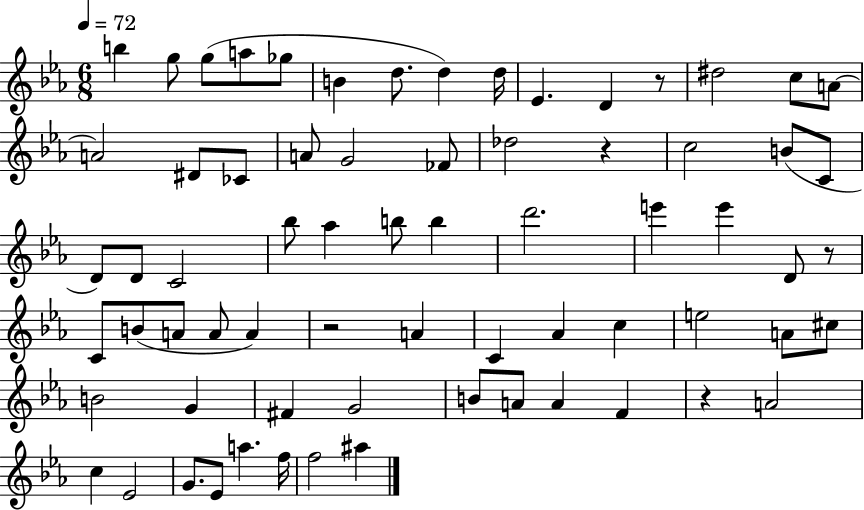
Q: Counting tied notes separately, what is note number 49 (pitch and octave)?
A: G4